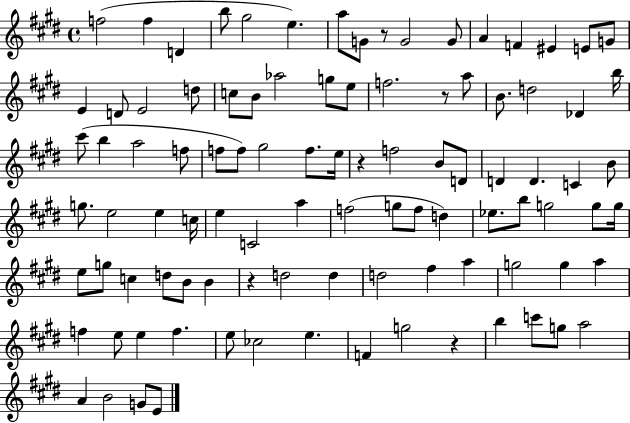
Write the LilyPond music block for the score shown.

{
  \clef treble
  \time 4/4
  \defaultTimeSignature
  \key e \major
  f''2( f''4 d'4 | b''8 gis''2 e''4.) | a''8 g'8 r8 g'2 g'8 | a'4 f'4 eis'4 e'8 g'8 | \break e'4 d'8 e'2 d''8 | c''8 b'8 aes''2 g''8 e''8 | f''2. r8 a''8 | b'8. d''2 des'4 b''16 | \break cis'''8( b''4 a''2 f''8 | f''8 f''8) gis''2 f''8. e''16 | r4 f''2 b'8 d'8 | d'4 d'4. c'4 b'8 | \break g''8. e''2 e''4 c''16 | e''4 c'2 a''4 | f''2( g''8 f''8 d''4) | ees''8. b''8 g''2 g''8 g''16 | \break e''8 g''8 c''4 d''8 b'8 b'4 | r4 d''2 d''4 | d''2 fis''4 a''4 | g''2 g''4 a''4 | \break f''4 e''8 e''4 f''4. | e''8 ces''2 e''4. | f'4 g''2 r4 | b''4 c'''8 g''8 a''2 | \break a'4 b'2 g'8 e'8 | \bar "|."
}